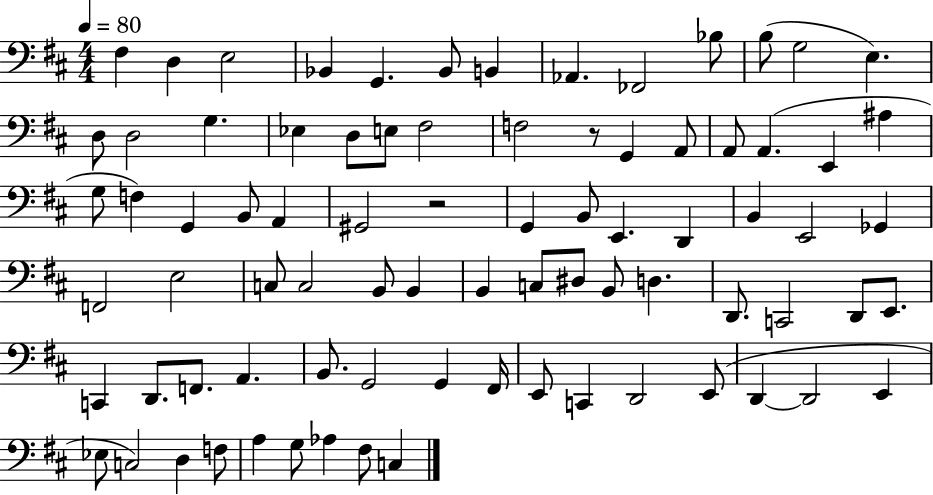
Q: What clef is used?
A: bass